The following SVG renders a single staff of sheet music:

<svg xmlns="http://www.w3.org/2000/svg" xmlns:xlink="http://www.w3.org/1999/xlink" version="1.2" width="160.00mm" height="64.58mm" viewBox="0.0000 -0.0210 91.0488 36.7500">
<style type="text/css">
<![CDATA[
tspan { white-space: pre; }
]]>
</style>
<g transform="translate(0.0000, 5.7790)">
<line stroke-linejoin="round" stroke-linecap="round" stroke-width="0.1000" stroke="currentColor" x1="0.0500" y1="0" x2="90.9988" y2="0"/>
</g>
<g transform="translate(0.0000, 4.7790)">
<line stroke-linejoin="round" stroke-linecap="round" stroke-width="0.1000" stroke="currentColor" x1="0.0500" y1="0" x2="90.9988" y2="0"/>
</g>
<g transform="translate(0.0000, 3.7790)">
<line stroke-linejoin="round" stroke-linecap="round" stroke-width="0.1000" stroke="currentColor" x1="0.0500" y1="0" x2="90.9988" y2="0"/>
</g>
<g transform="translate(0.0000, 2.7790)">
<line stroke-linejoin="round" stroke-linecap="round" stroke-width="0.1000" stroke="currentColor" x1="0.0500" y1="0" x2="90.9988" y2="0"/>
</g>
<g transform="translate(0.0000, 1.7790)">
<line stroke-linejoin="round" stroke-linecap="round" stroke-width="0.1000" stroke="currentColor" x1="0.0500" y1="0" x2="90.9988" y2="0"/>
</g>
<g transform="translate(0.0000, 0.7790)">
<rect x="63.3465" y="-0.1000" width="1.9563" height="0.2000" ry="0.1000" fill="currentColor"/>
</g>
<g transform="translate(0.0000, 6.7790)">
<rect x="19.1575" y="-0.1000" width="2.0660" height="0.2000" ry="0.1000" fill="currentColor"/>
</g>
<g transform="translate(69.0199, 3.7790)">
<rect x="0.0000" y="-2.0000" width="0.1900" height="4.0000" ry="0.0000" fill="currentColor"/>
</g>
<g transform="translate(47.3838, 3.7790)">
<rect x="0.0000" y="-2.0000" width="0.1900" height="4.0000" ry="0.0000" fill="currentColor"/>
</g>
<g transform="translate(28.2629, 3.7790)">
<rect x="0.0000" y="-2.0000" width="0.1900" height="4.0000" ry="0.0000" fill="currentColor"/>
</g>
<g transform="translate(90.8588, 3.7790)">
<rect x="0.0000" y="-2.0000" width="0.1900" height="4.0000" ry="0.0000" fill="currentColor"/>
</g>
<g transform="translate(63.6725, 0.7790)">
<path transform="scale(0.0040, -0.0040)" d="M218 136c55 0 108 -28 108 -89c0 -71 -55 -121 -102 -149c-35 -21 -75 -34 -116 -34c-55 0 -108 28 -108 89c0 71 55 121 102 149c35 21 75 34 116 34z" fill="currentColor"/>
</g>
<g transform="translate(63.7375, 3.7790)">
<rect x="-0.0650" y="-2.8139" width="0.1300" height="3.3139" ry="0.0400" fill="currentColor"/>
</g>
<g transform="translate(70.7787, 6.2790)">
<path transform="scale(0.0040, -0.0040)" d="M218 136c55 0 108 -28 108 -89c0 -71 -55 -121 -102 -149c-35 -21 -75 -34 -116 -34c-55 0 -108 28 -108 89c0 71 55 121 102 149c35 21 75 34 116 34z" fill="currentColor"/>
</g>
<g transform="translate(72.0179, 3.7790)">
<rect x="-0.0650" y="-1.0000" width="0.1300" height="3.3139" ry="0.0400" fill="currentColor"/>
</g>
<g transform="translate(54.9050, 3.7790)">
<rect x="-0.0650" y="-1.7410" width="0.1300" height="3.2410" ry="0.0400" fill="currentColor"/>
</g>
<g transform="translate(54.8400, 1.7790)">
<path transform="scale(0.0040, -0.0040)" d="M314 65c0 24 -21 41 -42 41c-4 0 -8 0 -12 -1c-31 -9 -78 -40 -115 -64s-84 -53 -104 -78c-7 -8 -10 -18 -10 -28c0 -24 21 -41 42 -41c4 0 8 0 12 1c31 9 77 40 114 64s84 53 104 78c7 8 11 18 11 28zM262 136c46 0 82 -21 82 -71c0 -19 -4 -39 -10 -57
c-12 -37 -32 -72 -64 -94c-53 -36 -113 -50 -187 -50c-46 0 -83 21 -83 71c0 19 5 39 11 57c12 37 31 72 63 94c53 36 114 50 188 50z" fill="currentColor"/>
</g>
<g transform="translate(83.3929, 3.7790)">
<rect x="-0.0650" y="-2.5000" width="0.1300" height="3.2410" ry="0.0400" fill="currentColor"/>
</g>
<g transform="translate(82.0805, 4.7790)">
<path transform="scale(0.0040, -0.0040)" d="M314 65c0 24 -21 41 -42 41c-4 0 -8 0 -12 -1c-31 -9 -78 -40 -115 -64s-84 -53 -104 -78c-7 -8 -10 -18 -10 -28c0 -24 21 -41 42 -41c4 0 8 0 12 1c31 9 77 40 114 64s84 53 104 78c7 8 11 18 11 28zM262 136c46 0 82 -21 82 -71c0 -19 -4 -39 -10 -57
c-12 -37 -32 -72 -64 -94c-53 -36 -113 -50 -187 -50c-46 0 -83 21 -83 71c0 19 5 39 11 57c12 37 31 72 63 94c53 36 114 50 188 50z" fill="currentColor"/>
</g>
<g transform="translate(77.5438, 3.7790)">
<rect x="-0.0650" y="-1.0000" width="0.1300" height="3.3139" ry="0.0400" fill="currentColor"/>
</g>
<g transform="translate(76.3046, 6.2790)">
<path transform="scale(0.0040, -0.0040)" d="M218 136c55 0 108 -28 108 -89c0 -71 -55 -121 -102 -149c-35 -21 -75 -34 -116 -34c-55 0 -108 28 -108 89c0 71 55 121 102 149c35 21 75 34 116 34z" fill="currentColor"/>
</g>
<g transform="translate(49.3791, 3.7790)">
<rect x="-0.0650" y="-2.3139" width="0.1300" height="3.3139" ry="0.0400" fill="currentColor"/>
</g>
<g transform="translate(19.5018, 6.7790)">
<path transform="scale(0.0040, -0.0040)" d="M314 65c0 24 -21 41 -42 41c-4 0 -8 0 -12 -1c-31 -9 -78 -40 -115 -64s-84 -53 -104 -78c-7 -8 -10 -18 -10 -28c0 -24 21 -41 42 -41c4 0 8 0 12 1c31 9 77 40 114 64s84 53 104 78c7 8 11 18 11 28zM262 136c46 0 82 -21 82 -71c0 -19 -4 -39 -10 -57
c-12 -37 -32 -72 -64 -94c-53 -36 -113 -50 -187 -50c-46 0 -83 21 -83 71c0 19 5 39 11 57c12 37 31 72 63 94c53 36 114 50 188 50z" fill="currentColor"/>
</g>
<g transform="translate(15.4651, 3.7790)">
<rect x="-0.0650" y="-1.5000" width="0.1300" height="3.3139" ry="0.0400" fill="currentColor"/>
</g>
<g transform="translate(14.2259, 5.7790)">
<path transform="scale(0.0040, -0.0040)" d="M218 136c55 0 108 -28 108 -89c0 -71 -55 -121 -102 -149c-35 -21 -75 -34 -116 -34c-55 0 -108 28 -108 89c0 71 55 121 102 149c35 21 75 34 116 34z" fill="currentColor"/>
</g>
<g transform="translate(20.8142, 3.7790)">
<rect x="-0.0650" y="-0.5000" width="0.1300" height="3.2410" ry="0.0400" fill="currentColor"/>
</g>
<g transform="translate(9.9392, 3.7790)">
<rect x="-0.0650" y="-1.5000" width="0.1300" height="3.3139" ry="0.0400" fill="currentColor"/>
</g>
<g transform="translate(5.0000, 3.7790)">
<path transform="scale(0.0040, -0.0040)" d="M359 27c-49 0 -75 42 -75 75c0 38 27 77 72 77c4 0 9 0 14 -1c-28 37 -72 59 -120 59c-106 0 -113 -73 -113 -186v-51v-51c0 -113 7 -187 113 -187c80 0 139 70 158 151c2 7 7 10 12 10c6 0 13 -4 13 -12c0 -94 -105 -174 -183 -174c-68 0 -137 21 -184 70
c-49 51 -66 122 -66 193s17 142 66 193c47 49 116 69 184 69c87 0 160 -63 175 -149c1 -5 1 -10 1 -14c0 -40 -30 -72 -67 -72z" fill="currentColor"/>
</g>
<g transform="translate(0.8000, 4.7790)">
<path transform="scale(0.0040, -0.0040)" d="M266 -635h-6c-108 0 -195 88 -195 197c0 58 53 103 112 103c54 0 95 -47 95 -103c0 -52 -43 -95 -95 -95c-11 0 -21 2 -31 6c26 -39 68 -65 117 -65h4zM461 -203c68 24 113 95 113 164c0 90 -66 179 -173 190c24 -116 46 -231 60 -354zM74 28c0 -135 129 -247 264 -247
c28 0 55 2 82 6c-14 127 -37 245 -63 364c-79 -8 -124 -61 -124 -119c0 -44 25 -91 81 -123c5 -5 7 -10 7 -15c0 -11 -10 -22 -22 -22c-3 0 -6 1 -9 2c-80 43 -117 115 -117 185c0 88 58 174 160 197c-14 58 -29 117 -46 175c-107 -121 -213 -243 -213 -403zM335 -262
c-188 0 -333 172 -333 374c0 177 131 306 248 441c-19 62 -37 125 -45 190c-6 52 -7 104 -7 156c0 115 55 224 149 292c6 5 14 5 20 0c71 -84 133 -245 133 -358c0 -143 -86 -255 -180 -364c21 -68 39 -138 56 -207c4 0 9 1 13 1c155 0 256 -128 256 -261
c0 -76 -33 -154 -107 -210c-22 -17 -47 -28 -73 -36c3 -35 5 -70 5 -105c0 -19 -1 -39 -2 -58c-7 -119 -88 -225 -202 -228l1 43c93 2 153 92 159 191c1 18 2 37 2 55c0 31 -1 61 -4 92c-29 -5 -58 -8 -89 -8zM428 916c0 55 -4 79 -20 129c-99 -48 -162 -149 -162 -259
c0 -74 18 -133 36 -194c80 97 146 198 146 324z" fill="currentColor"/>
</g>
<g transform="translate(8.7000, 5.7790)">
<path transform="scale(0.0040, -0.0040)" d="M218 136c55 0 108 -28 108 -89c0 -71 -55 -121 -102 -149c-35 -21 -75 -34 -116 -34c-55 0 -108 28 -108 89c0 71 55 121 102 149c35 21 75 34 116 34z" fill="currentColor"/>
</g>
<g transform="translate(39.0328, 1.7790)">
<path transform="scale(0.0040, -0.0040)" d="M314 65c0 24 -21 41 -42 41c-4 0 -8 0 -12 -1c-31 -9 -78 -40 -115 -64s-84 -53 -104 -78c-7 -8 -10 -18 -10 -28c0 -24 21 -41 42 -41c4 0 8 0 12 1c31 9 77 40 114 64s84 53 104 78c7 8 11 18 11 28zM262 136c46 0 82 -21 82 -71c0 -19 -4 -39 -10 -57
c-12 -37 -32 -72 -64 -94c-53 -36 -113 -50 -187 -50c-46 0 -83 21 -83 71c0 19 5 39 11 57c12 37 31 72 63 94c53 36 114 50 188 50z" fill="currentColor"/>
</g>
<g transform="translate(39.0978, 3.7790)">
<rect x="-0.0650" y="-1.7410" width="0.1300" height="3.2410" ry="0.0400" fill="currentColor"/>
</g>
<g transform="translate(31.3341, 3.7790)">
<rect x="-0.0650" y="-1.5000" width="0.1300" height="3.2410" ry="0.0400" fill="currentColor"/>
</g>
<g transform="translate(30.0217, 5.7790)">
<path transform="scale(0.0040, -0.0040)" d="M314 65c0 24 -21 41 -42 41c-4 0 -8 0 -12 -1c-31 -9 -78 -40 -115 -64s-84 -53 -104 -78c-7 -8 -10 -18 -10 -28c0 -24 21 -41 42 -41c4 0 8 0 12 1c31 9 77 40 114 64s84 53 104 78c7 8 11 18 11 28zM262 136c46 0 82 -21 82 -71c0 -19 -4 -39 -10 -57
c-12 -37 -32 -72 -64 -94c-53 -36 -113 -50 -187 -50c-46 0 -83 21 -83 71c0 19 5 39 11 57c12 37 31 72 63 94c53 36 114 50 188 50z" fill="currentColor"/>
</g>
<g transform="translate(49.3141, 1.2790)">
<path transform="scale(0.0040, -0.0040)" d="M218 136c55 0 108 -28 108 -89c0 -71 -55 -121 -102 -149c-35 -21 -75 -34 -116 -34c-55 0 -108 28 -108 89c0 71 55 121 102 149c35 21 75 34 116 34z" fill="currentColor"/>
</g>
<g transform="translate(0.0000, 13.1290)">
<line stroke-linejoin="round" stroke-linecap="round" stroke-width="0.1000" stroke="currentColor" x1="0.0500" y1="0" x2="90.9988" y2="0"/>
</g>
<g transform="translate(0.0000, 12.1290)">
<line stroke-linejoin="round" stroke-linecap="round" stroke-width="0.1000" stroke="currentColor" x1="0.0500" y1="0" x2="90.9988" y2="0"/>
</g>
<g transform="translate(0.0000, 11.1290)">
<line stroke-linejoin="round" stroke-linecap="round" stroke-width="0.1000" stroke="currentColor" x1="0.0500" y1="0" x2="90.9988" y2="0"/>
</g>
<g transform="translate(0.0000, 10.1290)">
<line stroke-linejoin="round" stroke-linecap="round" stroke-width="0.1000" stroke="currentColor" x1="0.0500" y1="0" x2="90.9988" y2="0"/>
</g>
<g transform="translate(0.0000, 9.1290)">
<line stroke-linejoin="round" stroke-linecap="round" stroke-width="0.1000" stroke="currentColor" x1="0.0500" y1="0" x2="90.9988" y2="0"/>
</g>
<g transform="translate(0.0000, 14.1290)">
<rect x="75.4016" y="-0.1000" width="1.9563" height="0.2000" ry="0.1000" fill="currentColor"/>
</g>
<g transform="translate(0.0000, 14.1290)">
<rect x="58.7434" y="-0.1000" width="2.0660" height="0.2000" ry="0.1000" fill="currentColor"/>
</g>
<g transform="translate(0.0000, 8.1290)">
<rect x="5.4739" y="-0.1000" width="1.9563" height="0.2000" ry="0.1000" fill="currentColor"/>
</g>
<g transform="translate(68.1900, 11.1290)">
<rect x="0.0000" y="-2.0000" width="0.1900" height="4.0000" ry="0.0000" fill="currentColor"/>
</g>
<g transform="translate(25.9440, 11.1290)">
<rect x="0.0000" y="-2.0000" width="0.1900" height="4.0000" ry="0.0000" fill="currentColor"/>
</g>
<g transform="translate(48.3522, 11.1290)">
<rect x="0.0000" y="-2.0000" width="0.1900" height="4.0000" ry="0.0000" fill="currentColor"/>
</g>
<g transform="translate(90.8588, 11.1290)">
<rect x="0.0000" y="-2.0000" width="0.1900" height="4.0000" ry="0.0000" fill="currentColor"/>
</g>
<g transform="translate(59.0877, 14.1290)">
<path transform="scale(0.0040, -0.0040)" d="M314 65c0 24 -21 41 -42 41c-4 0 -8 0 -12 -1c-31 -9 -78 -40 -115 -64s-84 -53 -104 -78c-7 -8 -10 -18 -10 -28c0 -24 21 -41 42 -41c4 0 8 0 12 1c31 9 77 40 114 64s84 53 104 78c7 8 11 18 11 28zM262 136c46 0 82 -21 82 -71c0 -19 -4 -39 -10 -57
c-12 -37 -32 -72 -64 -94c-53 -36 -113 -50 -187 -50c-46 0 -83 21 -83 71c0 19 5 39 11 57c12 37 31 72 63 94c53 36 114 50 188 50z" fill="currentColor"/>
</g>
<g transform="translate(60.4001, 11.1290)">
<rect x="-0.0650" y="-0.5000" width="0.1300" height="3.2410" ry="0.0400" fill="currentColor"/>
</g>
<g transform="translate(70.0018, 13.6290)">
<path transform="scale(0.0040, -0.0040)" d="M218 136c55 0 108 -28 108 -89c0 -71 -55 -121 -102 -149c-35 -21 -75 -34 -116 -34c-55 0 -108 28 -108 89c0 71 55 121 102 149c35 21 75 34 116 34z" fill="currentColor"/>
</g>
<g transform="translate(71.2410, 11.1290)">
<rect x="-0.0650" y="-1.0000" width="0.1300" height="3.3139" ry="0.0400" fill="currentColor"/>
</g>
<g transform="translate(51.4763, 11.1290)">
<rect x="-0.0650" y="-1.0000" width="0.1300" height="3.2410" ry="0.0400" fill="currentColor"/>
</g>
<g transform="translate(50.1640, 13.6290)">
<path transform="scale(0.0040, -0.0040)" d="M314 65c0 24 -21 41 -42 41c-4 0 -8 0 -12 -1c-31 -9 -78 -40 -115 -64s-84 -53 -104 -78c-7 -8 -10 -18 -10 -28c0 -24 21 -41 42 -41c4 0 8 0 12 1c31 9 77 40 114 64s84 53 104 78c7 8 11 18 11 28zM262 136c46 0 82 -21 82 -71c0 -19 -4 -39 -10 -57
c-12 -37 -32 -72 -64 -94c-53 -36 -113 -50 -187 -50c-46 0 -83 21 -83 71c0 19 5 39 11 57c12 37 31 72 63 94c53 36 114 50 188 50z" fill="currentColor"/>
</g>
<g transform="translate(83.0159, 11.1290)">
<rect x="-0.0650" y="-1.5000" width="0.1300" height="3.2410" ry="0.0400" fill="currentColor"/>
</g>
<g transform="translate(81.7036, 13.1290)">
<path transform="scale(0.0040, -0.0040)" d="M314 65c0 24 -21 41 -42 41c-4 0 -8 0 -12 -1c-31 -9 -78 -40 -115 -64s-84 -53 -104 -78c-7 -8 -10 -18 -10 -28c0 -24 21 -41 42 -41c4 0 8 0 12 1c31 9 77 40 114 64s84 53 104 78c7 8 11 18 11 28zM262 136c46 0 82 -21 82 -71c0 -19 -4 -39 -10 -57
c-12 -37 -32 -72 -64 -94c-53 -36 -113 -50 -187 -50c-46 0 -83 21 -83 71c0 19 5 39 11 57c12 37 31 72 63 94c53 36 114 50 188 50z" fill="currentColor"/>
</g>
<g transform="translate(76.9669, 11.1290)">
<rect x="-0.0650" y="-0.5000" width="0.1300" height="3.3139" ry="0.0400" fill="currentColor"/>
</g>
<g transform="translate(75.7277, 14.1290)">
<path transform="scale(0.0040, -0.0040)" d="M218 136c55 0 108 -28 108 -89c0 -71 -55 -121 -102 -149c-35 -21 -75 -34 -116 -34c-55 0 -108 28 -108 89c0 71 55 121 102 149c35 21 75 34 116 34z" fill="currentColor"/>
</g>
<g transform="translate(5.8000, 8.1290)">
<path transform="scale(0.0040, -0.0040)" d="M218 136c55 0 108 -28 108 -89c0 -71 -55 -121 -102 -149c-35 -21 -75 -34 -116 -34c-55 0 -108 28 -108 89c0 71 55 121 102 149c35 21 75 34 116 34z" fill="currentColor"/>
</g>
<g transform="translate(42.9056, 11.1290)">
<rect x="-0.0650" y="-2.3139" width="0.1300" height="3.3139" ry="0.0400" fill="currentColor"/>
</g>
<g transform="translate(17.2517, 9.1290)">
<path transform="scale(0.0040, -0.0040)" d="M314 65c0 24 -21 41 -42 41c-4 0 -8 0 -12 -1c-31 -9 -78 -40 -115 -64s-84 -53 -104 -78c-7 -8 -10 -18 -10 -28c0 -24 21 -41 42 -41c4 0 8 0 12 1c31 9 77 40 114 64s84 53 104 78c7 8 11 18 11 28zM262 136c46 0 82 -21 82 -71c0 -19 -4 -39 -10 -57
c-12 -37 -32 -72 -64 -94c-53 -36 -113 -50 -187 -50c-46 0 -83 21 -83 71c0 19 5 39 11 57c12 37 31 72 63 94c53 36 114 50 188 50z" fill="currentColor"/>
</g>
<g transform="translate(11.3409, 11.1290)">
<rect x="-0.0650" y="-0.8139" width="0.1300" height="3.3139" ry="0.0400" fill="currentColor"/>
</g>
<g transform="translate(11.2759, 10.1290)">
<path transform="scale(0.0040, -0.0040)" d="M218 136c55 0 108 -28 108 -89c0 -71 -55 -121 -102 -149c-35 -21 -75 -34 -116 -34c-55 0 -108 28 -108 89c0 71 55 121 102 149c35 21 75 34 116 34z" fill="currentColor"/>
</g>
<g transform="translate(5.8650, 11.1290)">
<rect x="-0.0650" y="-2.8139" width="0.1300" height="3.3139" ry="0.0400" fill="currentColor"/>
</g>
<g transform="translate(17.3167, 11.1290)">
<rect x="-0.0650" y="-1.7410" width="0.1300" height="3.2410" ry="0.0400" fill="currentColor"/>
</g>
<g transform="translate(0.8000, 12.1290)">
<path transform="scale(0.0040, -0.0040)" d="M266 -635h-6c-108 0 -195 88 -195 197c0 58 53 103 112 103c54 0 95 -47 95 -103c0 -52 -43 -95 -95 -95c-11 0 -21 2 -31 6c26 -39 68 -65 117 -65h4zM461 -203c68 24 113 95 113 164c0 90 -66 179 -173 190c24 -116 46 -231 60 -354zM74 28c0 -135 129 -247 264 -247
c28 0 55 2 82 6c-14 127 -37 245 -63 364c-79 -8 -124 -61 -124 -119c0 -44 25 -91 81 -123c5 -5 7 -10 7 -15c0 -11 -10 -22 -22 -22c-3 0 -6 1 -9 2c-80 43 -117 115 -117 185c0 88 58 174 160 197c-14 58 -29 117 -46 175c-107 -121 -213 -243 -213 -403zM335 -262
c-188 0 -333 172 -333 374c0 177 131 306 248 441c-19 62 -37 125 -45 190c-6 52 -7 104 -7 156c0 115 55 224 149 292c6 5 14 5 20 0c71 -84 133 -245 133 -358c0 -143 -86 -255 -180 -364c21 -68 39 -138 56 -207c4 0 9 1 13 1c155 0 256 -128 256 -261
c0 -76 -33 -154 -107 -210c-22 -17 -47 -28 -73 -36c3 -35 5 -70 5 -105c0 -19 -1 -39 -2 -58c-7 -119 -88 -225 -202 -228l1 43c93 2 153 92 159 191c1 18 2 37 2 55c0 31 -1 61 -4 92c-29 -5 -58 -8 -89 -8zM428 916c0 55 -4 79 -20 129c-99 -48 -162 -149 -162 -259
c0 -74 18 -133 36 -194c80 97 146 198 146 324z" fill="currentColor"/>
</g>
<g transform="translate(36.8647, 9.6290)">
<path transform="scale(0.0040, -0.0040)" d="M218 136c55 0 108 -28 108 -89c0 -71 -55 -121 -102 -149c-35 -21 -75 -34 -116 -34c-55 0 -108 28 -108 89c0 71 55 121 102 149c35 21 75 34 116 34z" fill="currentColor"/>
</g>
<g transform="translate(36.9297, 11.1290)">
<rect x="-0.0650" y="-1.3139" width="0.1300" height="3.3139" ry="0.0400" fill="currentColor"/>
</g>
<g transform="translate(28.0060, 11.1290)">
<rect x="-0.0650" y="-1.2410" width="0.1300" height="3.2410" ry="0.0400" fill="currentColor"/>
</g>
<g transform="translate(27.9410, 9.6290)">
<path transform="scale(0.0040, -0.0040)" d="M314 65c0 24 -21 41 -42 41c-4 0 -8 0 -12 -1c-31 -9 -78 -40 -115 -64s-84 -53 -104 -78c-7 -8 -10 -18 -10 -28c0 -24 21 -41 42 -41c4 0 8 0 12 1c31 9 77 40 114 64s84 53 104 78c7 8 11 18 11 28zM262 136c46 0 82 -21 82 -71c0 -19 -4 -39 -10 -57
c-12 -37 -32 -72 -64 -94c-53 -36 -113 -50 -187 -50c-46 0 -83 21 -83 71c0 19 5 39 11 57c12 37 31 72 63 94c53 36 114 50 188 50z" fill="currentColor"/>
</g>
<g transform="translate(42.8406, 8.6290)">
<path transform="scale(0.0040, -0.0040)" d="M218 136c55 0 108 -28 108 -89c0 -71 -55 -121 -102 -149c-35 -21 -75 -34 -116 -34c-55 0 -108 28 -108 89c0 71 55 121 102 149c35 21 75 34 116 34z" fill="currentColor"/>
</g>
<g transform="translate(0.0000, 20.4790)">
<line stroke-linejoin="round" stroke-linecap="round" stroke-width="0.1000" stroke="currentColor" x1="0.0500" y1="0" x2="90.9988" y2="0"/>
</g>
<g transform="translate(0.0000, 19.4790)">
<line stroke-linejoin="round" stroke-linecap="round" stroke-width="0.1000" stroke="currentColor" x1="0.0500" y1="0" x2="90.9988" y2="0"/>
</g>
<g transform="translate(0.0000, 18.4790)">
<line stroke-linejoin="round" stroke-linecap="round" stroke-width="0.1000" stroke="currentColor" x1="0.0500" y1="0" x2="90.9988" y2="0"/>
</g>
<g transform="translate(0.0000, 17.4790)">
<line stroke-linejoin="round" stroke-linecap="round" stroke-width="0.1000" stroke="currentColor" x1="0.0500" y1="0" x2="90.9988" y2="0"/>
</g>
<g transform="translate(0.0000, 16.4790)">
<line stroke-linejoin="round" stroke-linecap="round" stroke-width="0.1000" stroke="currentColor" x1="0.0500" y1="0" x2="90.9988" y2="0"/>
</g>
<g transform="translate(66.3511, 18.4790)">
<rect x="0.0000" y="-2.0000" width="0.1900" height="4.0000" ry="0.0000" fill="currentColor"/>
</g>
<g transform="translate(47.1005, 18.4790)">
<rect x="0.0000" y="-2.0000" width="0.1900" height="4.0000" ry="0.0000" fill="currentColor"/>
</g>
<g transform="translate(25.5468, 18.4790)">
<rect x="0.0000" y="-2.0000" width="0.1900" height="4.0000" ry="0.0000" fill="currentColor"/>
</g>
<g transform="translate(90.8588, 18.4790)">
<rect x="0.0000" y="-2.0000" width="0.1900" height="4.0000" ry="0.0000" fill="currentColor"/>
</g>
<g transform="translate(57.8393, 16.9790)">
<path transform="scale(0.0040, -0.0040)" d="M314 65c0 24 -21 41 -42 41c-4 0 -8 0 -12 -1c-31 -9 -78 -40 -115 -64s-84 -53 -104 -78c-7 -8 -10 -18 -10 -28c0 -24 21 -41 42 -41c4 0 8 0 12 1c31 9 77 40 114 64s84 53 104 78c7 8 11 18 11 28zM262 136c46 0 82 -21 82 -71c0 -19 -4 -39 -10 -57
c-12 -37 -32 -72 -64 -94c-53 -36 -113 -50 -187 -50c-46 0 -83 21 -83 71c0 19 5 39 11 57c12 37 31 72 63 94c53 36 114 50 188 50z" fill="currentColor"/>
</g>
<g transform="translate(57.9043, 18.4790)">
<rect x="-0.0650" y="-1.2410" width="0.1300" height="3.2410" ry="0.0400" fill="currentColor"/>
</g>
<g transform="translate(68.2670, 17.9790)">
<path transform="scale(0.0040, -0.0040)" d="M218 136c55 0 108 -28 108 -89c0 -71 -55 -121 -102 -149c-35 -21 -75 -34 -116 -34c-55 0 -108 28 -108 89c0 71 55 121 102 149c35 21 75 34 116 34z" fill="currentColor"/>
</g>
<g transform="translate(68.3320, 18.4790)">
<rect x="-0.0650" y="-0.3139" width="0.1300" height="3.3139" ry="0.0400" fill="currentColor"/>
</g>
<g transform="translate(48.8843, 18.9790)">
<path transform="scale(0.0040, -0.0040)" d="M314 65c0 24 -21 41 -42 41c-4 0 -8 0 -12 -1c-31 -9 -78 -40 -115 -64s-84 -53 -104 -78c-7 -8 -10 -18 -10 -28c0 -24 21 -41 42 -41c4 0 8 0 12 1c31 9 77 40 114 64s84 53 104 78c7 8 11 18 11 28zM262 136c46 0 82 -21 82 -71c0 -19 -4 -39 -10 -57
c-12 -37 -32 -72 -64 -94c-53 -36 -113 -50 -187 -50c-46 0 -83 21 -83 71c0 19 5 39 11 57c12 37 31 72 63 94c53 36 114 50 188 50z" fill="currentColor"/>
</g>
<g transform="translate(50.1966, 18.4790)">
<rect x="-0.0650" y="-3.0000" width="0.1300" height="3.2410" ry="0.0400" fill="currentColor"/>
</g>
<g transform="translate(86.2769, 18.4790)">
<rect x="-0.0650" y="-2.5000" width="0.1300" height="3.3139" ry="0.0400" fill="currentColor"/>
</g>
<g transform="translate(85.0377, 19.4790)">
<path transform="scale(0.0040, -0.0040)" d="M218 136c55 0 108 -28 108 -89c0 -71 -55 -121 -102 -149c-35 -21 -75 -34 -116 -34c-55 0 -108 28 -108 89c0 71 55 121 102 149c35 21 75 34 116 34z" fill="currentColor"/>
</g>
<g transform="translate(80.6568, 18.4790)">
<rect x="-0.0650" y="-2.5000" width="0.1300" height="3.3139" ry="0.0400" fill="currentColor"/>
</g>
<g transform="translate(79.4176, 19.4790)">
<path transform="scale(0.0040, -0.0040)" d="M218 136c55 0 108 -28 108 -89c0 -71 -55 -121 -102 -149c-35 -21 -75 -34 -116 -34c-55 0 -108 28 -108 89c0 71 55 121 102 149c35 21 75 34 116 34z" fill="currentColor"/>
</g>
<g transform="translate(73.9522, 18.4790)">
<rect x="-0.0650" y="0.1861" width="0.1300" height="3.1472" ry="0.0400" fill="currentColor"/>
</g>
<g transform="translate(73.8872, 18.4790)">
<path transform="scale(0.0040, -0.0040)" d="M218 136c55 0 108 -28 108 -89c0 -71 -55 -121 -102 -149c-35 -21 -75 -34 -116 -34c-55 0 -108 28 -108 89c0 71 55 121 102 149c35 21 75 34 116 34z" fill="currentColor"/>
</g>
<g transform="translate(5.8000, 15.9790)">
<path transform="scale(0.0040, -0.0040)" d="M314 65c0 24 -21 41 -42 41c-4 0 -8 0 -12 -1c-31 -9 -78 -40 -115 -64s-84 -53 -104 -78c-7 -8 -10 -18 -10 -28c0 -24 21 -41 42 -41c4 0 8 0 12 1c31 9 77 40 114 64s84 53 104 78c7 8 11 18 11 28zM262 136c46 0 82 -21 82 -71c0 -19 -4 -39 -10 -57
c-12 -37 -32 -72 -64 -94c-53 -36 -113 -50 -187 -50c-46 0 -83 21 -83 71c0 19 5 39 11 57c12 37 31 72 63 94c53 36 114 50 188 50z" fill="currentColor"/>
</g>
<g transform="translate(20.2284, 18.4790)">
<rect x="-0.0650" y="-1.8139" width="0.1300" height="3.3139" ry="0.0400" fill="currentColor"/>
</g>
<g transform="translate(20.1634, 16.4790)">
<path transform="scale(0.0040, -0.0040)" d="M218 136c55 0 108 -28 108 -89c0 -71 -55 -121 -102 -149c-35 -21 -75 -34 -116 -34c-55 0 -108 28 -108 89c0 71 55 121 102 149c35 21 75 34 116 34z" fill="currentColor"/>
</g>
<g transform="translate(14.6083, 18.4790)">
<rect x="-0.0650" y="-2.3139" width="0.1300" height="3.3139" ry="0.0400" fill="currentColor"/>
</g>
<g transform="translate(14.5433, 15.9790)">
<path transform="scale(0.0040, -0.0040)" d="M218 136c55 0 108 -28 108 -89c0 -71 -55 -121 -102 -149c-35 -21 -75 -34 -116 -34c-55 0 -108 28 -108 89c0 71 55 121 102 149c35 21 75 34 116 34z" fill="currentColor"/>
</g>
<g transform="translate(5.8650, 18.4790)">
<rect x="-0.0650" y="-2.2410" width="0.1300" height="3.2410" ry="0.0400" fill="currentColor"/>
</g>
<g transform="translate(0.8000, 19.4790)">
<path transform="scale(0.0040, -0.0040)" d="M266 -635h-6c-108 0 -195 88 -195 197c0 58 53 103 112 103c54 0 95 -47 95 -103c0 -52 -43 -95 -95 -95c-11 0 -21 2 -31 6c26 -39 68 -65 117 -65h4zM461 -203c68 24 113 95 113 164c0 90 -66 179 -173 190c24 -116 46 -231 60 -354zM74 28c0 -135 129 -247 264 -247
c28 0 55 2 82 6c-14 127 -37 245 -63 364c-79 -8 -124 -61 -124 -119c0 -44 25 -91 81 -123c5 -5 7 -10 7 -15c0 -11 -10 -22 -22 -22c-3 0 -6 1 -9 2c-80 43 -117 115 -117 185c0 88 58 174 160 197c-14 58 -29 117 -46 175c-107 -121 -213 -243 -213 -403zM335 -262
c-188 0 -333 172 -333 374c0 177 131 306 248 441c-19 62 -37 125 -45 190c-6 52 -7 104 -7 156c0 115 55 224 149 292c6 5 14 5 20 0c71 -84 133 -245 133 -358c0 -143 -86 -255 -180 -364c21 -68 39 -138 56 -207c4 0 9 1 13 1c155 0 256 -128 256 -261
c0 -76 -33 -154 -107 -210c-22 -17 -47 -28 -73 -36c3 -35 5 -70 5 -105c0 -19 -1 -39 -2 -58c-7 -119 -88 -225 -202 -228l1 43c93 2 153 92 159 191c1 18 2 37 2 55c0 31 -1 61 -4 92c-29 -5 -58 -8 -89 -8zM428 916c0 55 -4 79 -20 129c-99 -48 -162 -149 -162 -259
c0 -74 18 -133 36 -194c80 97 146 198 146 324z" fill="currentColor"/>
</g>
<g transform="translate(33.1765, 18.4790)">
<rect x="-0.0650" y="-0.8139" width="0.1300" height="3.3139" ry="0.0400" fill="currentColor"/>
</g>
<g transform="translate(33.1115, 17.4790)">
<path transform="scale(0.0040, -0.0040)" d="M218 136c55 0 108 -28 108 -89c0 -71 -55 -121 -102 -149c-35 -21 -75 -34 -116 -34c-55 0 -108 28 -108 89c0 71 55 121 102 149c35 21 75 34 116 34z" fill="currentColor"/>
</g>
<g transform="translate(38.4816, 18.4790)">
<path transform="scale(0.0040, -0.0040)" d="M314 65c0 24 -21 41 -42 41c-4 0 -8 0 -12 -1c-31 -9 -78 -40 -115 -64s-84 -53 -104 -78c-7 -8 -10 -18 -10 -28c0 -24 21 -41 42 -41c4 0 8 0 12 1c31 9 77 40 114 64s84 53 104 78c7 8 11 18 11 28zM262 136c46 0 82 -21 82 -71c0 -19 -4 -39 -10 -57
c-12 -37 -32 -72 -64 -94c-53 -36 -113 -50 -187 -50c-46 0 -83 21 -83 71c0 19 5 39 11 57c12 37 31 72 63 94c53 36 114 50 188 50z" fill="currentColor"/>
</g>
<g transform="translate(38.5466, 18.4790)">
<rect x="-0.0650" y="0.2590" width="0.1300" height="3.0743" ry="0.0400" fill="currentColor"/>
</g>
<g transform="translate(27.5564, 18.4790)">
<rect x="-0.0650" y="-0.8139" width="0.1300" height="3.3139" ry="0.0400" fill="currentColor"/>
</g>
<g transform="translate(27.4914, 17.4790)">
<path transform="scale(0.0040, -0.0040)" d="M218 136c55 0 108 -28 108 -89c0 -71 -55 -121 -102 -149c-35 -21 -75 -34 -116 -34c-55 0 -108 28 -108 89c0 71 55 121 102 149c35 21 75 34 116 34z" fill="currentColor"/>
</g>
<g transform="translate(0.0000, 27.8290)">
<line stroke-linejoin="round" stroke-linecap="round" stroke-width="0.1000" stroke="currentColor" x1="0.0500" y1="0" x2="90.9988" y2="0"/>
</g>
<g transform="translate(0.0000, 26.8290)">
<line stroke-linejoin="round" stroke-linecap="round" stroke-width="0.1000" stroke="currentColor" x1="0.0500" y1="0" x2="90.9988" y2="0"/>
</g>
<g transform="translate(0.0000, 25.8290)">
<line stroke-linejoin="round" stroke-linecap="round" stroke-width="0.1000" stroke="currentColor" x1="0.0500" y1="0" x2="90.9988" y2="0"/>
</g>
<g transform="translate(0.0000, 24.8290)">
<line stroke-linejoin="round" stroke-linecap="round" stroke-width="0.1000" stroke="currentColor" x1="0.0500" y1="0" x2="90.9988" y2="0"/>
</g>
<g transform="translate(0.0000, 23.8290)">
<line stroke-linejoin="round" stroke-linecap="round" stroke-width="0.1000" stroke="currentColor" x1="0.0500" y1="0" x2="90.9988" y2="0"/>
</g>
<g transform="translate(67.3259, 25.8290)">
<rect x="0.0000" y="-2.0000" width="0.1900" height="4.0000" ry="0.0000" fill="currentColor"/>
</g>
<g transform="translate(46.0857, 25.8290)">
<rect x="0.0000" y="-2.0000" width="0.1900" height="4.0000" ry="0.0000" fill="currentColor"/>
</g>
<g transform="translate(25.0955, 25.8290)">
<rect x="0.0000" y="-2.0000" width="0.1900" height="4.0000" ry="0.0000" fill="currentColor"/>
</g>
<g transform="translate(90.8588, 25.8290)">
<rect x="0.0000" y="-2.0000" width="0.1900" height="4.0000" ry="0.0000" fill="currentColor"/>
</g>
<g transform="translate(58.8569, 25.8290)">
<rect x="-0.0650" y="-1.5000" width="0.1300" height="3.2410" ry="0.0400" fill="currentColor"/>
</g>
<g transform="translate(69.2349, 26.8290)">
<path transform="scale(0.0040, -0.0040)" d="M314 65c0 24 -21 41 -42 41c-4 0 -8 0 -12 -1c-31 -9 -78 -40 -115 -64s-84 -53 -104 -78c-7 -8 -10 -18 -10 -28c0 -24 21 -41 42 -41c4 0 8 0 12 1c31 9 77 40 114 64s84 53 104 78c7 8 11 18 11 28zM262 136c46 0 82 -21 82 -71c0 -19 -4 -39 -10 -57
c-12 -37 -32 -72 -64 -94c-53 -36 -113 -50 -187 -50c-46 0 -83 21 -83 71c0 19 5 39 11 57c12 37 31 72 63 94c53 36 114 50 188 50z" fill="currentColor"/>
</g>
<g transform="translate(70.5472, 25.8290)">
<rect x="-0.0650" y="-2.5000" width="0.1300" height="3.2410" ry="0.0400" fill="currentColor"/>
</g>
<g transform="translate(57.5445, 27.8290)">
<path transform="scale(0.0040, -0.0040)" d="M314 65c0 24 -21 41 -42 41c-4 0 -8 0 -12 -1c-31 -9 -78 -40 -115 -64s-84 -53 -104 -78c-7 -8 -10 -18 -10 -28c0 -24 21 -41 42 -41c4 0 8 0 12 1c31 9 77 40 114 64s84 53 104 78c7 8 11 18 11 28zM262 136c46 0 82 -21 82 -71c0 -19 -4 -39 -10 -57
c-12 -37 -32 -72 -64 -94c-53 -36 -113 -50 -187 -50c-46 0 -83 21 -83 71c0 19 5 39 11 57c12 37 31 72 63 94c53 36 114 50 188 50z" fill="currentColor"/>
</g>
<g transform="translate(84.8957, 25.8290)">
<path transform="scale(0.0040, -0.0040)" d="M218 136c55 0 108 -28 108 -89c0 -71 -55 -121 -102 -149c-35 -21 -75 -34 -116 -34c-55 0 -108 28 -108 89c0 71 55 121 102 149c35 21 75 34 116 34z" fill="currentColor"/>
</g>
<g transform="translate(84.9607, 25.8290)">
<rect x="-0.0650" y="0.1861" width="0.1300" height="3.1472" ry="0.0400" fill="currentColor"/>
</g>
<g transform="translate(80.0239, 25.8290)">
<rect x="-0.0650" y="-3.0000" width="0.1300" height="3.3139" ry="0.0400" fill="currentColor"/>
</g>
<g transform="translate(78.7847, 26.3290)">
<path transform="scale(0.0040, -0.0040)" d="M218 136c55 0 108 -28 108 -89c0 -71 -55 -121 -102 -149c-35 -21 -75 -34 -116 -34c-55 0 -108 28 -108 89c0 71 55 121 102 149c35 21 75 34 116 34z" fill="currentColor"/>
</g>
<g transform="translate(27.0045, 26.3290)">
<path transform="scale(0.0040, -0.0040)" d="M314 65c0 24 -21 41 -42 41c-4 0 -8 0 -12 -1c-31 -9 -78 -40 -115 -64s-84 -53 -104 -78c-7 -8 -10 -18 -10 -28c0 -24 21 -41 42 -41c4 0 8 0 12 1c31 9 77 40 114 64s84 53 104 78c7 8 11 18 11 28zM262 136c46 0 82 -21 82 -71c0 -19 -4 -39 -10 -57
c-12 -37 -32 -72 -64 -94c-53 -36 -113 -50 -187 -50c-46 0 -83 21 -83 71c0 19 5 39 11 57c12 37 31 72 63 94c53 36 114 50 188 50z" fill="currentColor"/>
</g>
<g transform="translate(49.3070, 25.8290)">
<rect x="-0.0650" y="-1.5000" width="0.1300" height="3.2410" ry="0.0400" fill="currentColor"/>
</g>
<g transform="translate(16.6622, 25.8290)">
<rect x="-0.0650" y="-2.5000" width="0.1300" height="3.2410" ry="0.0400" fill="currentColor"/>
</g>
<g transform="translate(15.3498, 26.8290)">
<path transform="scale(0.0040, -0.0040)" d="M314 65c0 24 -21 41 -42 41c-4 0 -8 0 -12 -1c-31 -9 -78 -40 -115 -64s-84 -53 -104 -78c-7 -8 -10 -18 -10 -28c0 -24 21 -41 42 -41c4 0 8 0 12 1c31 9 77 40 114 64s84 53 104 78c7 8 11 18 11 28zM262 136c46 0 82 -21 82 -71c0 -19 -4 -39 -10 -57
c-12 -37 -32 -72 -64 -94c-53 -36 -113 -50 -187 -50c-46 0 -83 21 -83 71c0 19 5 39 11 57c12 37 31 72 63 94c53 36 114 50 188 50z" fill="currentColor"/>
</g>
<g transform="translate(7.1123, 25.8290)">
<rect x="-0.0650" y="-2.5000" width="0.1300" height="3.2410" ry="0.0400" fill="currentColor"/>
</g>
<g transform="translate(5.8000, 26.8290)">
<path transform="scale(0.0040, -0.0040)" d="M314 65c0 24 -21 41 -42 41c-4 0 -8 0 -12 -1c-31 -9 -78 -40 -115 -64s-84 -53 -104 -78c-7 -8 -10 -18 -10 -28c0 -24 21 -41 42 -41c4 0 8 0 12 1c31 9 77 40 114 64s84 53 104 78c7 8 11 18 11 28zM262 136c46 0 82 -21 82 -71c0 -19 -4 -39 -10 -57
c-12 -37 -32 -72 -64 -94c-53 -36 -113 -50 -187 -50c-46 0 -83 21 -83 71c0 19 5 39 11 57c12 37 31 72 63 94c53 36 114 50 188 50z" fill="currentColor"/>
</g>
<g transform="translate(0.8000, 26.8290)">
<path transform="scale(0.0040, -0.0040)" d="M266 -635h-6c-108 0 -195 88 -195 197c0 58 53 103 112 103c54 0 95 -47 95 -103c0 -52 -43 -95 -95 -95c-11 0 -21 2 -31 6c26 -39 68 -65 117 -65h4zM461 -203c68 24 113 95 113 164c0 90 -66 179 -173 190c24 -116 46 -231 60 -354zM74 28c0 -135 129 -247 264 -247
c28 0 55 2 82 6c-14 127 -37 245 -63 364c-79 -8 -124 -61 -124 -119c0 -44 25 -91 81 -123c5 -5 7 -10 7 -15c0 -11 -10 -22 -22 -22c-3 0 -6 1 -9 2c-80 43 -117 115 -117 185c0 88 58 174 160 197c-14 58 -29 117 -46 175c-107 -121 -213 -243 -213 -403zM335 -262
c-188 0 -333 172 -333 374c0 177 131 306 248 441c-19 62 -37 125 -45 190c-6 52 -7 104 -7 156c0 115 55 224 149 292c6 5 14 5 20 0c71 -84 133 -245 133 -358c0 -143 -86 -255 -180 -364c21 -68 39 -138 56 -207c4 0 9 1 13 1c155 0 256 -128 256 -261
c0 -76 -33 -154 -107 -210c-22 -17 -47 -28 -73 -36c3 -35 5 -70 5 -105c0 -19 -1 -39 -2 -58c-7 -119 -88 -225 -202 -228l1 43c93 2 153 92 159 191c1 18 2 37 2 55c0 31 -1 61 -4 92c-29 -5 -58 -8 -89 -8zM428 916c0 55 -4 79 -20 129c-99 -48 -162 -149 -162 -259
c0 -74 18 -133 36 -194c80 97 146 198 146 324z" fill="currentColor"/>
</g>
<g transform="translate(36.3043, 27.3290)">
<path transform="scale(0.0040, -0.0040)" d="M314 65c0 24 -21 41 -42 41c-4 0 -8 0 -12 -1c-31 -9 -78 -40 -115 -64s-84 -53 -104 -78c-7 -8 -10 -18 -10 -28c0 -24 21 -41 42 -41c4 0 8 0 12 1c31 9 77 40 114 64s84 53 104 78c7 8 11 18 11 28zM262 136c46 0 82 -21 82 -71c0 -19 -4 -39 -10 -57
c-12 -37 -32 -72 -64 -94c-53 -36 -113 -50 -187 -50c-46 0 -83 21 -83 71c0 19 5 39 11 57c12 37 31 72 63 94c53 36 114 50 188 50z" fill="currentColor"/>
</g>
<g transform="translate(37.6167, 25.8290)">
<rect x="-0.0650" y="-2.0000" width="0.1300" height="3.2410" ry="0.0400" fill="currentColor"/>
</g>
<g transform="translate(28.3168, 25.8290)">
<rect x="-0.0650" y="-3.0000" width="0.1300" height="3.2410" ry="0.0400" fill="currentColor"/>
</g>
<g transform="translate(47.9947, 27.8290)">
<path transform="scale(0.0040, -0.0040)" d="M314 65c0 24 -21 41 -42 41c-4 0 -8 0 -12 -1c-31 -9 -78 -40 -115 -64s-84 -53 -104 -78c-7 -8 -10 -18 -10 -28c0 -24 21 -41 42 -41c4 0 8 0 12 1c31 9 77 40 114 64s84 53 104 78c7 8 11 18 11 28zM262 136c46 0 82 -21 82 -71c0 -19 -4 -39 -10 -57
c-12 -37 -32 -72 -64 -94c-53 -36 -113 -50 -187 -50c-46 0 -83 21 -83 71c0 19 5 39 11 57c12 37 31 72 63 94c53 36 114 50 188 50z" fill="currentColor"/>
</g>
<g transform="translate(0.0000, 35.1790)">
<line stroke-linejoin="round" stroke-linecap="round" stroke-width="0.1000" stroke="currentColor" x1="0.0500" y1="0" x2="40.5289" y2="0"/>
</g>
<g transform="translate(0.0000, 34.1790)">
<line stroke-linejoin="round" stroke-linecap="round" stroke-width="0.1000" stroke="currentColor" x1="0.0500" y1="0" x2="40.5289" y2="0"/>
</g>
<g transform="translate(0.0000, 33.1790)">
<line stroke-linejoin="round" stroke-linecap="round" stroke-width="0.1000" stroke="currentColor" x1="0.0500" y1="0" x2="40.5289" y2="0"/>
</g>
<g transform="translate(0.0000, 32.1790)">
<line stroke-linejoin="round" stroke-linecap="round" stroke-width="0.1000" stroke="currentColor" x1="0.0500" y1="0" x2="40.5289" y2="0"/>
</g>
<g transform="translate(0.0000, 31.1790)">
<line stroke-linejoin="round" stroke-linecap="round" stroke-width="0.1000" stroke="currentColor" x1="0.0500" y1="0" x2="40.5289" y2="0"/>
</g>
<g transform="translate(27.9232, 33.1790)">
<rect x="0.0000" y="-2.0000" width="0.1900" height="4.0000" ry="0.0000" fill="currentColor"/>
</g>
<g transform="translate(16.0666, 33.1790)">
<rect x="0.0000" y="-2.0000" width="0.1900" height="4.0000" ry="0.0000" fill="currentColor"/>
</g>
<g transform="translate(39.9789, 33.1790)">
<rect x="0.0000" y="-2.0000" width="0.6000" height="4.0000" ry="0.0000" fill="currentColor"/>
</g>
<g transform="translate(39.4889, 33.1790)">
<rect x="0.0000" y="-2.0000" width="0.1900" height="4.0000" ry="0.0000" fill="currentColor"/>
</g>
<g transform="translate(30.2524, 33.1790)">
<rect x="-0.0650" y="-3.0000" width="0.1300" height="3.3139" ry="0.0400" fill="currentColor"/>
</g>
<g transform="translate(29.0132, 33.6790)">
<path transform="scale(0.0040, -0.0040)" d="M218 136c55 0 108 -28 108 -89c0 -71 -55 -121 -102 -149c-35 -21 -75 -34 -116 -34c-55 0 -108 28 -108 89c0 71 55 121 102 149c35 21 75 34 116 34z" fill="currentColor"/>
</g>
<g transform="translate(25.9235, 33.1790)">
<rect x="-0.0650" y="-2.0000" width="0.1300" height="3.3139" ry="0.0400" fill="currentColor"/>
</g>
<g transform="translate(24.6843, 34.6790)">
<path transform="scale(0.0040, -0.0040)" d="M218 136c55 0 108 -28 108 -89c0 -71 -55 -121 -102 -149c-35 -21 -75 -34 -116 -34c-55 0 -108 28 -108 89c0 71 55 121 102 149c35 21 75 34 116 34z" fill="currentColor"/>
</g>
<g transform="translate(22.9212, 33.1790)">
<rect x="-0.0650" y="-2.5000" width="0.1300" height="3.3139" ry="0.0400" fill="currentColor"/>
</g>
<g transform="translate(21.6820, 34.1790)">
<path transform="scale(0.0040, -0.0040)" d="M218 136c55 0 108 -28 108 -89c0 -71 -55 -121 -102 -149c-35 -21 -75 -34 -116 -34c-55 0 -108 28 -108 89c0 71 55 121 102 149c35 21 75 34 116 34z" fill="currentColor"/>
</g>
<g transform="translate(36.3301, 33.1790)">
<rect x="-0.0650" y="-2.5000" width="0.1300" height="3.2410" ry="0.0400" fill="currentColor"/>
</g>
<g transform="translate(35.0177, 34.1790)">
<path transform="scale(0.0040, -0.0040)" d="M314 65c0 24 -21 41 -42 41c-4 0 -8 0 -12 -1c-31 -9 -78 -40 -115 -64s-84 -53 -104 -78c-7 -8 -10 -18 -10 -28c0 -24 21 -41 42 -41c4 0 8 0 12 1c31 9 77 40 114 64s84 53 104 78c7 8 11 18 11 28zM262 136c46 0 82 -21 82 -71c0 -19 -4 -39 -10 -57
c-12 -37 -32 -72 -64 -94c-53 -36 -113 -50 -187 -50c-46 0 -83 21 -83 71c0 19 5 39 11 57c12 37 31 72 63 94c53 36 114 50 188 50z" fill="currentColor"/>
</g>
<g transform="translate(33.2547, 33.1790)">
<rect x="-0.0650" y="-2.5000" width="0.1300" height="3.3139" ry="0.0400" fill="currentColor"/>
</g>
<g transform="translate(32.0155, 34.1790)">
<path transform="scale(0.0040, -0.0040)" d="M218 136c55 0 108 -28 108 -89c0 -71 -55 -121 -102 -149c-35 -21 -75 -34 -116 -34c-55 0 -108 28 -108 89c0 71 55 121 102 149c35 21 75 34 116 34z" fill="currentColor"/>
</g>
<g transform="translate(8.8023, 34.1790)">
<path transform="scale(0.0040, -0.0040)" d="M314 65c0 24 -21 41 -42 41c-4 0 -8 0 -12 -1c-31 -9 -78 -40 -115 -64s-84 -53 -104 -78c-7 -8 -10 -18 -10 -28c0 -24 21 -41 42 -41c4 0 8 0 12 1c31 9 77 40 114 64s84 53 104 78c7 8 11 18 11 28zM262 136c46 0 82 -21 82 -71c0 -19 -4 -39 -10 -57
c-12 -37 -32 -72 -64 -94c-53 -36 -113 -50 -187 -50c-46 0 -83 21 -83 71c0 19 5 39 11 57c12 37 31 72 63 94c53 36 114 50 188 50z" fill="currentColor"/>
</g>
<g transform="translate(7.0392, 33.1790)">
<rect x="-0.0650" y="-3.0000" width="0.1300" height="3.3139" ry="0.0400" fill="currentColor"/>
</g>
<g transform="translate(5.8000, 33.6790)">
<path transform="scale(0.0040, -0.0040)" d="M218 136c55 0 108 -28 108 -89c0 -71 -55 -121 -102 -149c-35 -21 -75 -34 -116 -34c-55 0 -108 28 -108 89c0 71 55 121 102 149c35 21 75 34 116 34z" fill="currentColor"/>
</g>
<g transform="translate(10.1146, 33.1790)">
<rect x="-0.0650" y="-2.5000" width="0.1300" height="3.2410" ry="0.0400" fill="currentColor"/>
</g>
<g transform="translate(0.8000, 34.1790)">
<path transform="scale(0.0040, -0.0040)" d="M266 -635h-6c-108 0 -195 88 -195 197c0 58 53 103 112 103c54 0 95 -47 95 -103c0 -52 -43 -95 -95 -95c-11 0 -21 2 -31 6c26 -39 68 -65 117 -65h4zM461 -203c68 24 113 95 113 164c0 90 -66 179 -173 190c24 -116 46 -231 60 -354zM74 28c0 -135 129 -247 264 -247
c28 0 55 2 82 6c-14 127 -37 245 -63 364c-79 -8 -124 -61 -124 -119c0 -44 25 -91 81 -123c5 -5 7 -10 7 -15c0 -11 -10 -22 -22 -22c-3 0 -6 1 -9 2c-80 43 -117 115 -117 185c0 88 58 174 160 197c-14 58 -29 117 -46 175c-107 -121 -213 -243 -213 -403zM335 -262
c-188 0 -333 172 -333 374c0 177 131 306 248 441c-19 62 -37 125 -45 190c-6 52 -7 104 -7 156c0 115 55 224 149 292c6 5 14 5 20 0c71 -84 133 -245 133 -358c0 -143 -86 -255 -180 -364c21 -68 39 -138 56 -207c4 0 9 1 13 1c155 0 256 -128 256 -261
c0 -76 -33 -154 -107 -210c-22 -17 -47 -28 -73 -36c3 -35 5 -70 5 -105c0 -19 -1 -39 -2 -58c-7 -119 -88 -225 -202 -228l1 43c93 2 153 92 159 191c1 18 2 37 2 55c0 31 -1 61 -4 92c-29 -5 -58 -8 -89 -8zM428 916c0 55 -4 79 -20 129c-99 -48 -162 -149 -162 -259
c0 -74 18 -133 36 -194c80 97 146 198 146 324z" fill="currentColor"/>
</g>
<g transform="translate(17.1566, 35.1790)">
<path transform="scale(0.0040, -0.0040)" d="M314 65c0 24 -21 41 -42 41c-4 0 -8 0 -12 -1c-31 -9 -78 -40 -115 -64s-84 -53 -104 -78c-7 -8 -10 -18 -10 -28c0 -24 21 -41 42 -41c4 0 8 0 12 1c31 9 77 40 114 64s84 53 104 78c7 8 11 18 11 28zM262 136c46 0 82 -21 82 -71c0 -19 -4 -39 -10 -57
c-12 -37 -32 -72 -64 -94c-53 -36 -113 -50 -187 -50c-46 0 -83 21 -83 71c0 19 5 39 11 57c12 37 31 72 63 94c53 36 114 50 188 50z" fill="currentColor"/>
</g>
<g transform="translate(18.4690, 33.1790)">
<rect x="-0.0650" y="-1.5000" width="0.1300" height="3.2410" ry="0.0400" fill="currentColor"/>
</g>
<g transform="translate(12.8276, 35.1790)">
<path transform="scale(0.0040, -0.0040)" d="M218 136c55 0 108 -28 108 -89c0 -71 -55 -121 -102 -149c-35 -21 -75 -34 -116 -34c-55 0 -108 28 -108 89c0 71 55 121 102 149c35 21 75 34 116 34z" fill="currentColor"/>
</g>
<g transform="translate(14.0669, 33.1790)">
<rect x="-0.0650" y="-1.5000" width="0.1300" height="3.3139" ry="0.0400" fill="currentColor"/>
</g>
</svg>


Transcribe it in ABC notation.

X:1
T:
M:C
L:1/8
K:C
E2 E2 C4 | E4 f4 | g2 f4 a2 | D2 D2 G4 |
a2 d2 f4 | e4 e2 g2 | D4 C4 | D2 C2 E4 |
g4 g2 f2 | d2 d2 B4 | A4 e4 | c2 B2 G2 G2 |
G4 G4 | A4 F4 | E4 E4 | G4 A2 B2 |
A2 G4 E2 | E4 G2 F2 | A2 G2 G4 |]